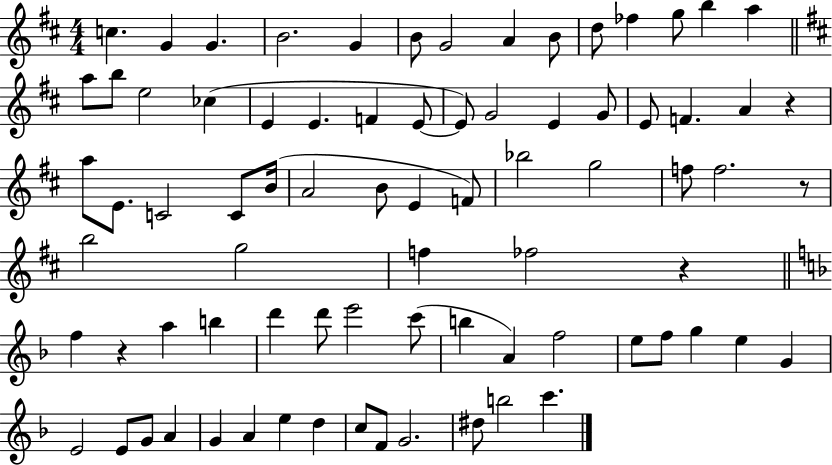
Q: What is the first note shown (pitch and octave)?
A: C5